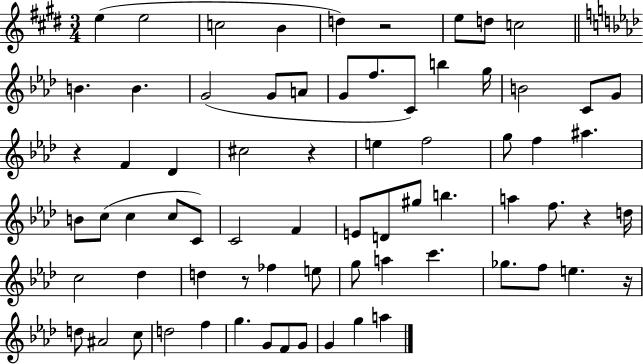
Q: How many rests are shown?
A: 6